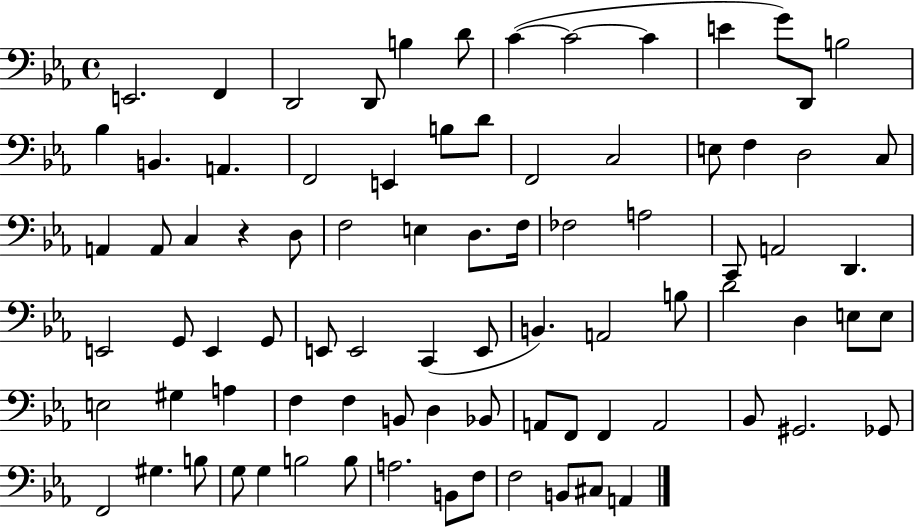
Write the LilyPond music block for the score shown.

{
  \clef bass
  \time 4/4
  \defaultTimeSignature
  \key ees \major
  e,2. f,4 | d,2 d,8 b4 d'8 | c'4~( c'2~ c'4 | e'4 g'8) d,8 b2 | \break bes4 b,4. a,4. | f,2 e,4 b8 d'8 | f,2 c2 | e8 f4 d2 c8 | \break a,4 a,8 c4 r4 d8 | f2 e4 d8. f16 | fes2 a2 | c,8 a,2 d,4. | \break e,2 g,8 e,4 g,8 | e,8 e,2 c,4( e,8 | b,4.) a,2 b8 | d'2 d4 e8 e8 | \break e2 gis4 a4 | f4 f4 b,8 d4 bes,8 | a,8 f,8 f,4 a,2 | bes,8 gis,2. ges,8 | \break f,2 gis4. b8 | g8 g4 b2 b8 | a2. b,8 f8 | f2 b,8 cis8 a,4 | \break \bar "|."
}